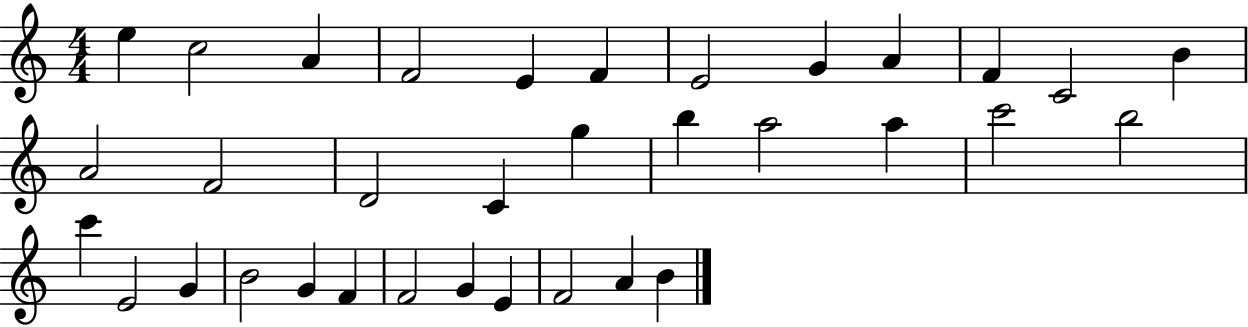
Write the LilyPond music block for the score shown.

{
  \clef treble
  \numericTimeSignature
  \time 4/4
  \key c \major
  e''4 c''2 a'4 | f'2 e'4 f'4 | e'2 g'4 a'4 | f'4 c'2 b'4 | \break a'2 f'2 | d'2 c'4 g''4 | b''4 a''2 a''4 | c'''2 b''2 | \break c'''4 e'2 g'4 | b'2 g'4 f'4 | f'2 g'4 e'4 | f'2 a'4 b'4 | \break \bar "|."
}